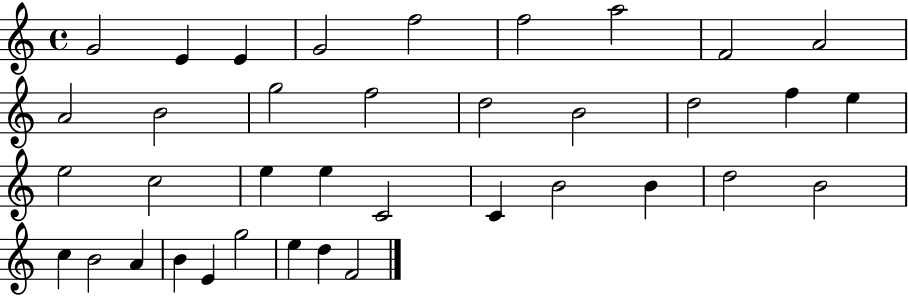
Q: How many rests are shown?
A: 0